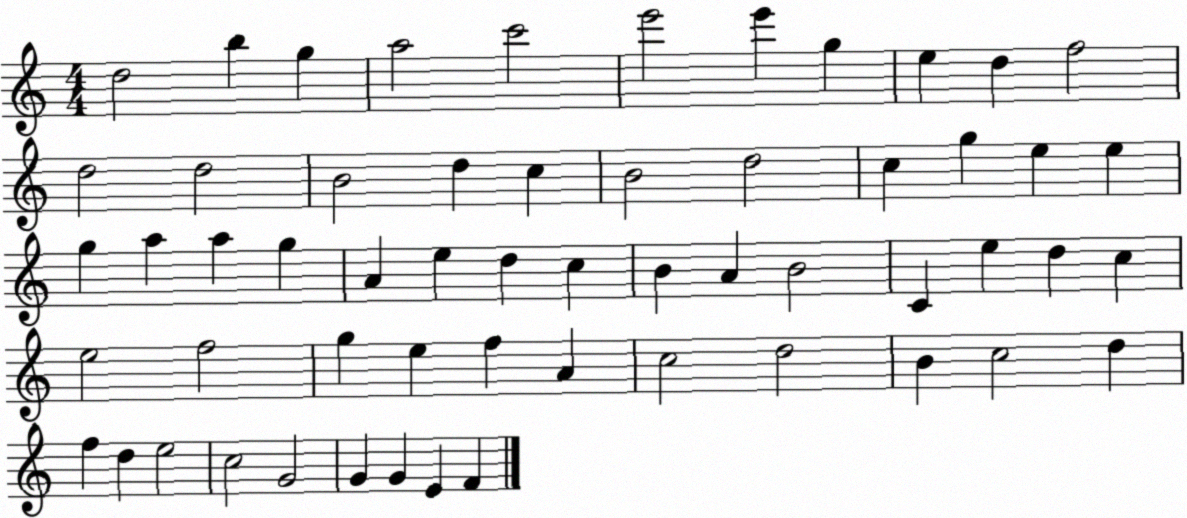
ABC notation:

X:1
T:
M:4/4
L:1/8
K:C
d4 b2 g2 | a4 c'4 | e'4 e'2 g2 | e2 d2 f4 |
d4 d4 | B4 d2 c2 | B4 d4 | c2 g2 e2 e2 |
g2 a2 a2 g2 | A2 e2 d2 c2 | B2 A2 B4 | C2 e2 d2 c2 |
e4 f4 | g2 e2 f2 A2 | c4 d4 | B2 c4 d2 |
f2 d2 e4 | c4 G4 | G2 G2 E2 F2 |]